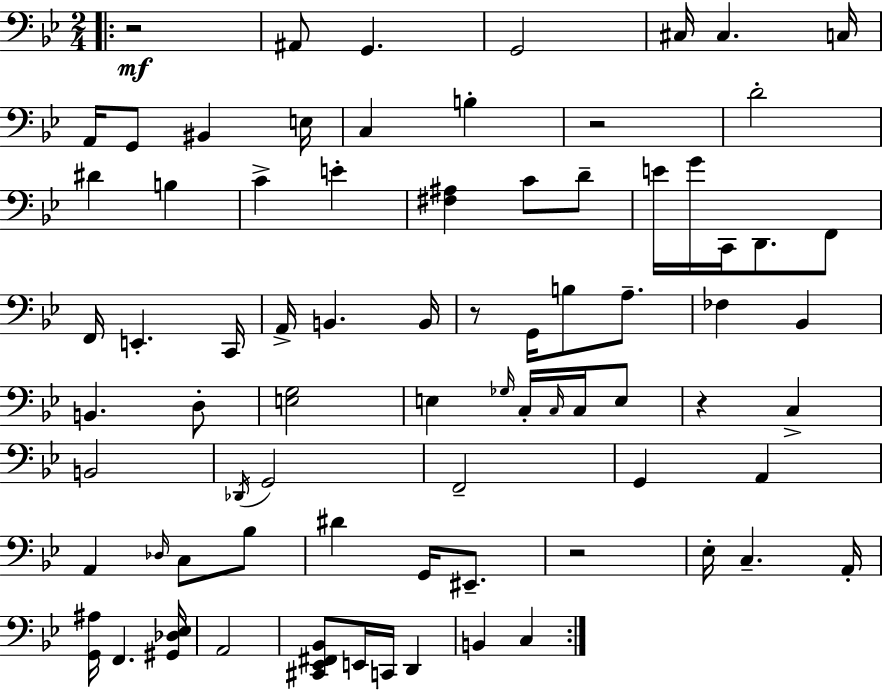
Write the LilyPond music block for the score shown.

{
  \clef bass
  \numericTimeSignature
  \time 2/4
  \key g \minor
  \repeat volta 2 { \bar ".|:" r2\mf | ais,8 g,4. | g,2 | cis16 cis4. c16 | \break a,16 g,8 bis,4 e16 | c4 b4-. | r2 | d'2-. | \break dis'4 b4 | c'4-> e'4-. | <fis ais>4 c'8 d'8-- | e'16 g'16 c,16 d,8. f,8 | \break f,16 e,4.-. c,16 | a,16-> b,4. b,16 | r8 g,16 b8 a8.-- | fes4 bes,4 | \break b,4. d8-. | <e g>2 | e4 \grace { ges16 } c16-. \grace { c16 } c16 e8 | r4 c4-> | \break b,2 | \acciaccatura { des,16 } g,2 | f,2-- | g,4 a,4 | \break a,4 \grace { des16 } c8 bes8 | dis'4 g,16 eis,8.-- | r2 | ees16-. c4.-- a,16-. | \break <g, ais>16 f,4. <gis, des ees>16 | a,2 | <cis, ees, fis, bes,>8 e,16 c,16 d,4 | b,4 c4 | \break }
}